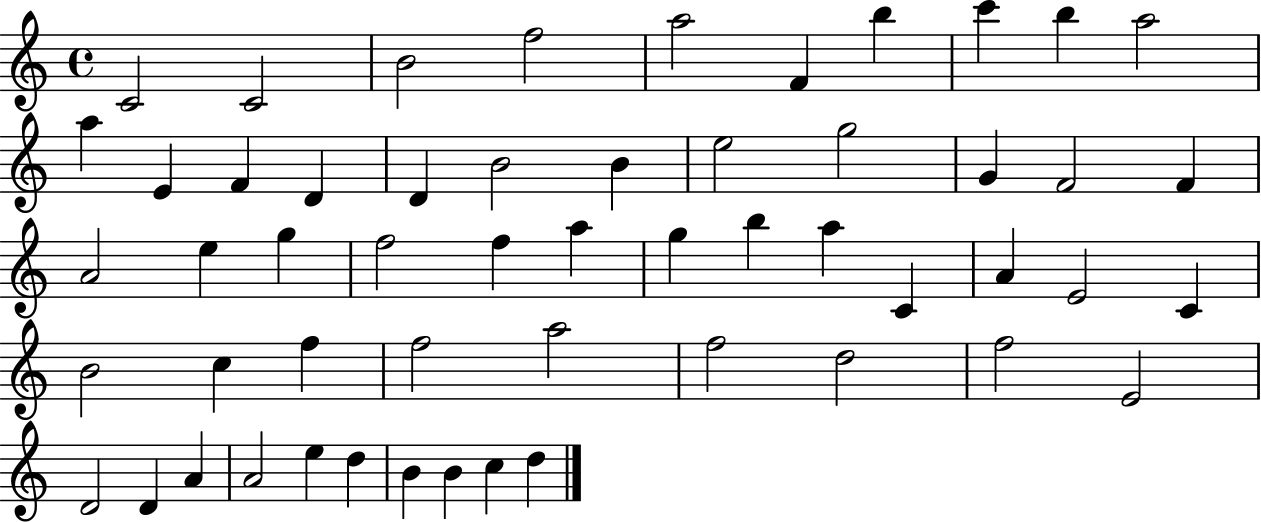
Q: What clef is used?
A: treble